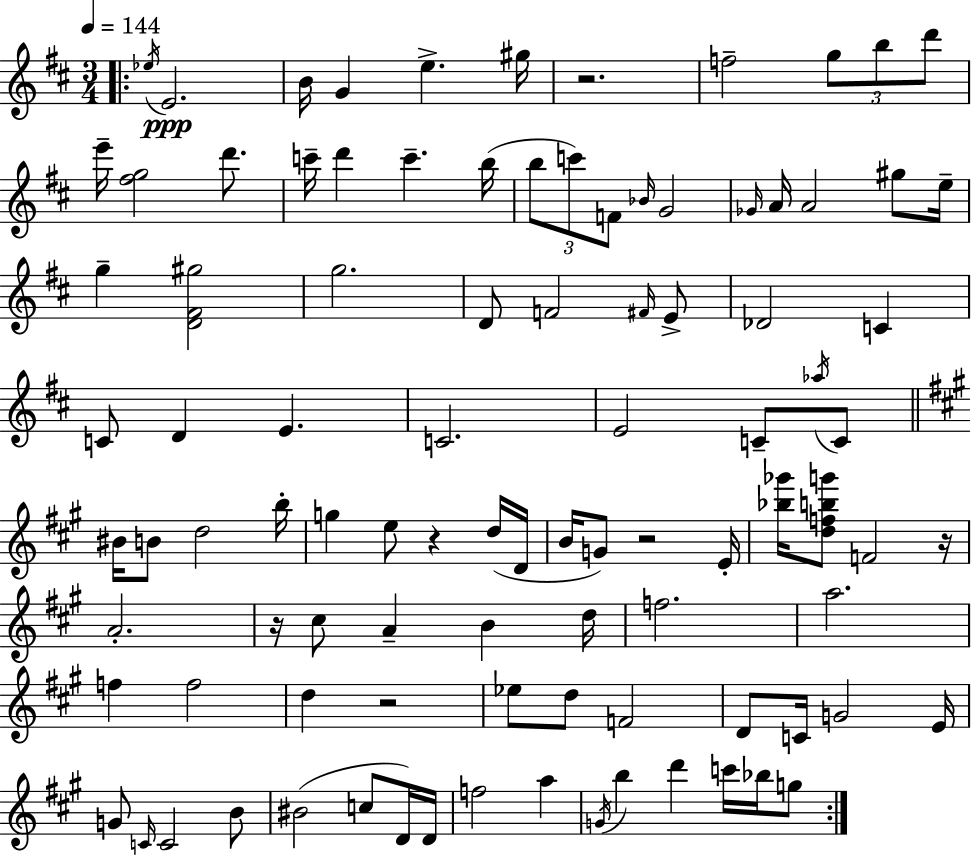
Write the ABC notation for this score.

X:1
T:
M:3/4
L:1/8
Q:1/4=144
K:D
|: {/_e/2} !ppp!=E6 | B/2 G2 !accent!e3 ^g/2 | z6 | !tenuto!=f4 (3g b d' |
!tenuto!e'/2 [fg]4 d'3/2 | !tenuto!=c'/2 d'2 !tenuto!=c'3 (b/2 | (3b =c') =F {_B/2} G4 | {_G/2} A/2 A4 ^g !tenuto!e/2 |
!tenuto!g2 [DF^g]4 | g6 | D =F4 {^F/2} !accent!E | _D4 =C2 |
=C D2 E3 | =C6 | E4 !tenuto!=C {/_a/2} =C ||
K:A
^B/2 =B d4 .=b/2 | =g2 e z2 (d/2 D/2 | B/2 =G) z4 .E/2 | [_b_g']/2 [d=f=b=g'] =F4 z/2 |
.A6 | z/2 c !tenuto!A2 B2 d/2 | =f6 | a6 |
=f2 =f4 | d2 z4 | _e d =F4 | D =C/2 =G4 E/2 |
=G {=C/2} =C4 B | (^B4 =c D/2) D/2 | =f4 a2 | {/=G/2} b2 d'2 =c'/2 _b/2 =g :|